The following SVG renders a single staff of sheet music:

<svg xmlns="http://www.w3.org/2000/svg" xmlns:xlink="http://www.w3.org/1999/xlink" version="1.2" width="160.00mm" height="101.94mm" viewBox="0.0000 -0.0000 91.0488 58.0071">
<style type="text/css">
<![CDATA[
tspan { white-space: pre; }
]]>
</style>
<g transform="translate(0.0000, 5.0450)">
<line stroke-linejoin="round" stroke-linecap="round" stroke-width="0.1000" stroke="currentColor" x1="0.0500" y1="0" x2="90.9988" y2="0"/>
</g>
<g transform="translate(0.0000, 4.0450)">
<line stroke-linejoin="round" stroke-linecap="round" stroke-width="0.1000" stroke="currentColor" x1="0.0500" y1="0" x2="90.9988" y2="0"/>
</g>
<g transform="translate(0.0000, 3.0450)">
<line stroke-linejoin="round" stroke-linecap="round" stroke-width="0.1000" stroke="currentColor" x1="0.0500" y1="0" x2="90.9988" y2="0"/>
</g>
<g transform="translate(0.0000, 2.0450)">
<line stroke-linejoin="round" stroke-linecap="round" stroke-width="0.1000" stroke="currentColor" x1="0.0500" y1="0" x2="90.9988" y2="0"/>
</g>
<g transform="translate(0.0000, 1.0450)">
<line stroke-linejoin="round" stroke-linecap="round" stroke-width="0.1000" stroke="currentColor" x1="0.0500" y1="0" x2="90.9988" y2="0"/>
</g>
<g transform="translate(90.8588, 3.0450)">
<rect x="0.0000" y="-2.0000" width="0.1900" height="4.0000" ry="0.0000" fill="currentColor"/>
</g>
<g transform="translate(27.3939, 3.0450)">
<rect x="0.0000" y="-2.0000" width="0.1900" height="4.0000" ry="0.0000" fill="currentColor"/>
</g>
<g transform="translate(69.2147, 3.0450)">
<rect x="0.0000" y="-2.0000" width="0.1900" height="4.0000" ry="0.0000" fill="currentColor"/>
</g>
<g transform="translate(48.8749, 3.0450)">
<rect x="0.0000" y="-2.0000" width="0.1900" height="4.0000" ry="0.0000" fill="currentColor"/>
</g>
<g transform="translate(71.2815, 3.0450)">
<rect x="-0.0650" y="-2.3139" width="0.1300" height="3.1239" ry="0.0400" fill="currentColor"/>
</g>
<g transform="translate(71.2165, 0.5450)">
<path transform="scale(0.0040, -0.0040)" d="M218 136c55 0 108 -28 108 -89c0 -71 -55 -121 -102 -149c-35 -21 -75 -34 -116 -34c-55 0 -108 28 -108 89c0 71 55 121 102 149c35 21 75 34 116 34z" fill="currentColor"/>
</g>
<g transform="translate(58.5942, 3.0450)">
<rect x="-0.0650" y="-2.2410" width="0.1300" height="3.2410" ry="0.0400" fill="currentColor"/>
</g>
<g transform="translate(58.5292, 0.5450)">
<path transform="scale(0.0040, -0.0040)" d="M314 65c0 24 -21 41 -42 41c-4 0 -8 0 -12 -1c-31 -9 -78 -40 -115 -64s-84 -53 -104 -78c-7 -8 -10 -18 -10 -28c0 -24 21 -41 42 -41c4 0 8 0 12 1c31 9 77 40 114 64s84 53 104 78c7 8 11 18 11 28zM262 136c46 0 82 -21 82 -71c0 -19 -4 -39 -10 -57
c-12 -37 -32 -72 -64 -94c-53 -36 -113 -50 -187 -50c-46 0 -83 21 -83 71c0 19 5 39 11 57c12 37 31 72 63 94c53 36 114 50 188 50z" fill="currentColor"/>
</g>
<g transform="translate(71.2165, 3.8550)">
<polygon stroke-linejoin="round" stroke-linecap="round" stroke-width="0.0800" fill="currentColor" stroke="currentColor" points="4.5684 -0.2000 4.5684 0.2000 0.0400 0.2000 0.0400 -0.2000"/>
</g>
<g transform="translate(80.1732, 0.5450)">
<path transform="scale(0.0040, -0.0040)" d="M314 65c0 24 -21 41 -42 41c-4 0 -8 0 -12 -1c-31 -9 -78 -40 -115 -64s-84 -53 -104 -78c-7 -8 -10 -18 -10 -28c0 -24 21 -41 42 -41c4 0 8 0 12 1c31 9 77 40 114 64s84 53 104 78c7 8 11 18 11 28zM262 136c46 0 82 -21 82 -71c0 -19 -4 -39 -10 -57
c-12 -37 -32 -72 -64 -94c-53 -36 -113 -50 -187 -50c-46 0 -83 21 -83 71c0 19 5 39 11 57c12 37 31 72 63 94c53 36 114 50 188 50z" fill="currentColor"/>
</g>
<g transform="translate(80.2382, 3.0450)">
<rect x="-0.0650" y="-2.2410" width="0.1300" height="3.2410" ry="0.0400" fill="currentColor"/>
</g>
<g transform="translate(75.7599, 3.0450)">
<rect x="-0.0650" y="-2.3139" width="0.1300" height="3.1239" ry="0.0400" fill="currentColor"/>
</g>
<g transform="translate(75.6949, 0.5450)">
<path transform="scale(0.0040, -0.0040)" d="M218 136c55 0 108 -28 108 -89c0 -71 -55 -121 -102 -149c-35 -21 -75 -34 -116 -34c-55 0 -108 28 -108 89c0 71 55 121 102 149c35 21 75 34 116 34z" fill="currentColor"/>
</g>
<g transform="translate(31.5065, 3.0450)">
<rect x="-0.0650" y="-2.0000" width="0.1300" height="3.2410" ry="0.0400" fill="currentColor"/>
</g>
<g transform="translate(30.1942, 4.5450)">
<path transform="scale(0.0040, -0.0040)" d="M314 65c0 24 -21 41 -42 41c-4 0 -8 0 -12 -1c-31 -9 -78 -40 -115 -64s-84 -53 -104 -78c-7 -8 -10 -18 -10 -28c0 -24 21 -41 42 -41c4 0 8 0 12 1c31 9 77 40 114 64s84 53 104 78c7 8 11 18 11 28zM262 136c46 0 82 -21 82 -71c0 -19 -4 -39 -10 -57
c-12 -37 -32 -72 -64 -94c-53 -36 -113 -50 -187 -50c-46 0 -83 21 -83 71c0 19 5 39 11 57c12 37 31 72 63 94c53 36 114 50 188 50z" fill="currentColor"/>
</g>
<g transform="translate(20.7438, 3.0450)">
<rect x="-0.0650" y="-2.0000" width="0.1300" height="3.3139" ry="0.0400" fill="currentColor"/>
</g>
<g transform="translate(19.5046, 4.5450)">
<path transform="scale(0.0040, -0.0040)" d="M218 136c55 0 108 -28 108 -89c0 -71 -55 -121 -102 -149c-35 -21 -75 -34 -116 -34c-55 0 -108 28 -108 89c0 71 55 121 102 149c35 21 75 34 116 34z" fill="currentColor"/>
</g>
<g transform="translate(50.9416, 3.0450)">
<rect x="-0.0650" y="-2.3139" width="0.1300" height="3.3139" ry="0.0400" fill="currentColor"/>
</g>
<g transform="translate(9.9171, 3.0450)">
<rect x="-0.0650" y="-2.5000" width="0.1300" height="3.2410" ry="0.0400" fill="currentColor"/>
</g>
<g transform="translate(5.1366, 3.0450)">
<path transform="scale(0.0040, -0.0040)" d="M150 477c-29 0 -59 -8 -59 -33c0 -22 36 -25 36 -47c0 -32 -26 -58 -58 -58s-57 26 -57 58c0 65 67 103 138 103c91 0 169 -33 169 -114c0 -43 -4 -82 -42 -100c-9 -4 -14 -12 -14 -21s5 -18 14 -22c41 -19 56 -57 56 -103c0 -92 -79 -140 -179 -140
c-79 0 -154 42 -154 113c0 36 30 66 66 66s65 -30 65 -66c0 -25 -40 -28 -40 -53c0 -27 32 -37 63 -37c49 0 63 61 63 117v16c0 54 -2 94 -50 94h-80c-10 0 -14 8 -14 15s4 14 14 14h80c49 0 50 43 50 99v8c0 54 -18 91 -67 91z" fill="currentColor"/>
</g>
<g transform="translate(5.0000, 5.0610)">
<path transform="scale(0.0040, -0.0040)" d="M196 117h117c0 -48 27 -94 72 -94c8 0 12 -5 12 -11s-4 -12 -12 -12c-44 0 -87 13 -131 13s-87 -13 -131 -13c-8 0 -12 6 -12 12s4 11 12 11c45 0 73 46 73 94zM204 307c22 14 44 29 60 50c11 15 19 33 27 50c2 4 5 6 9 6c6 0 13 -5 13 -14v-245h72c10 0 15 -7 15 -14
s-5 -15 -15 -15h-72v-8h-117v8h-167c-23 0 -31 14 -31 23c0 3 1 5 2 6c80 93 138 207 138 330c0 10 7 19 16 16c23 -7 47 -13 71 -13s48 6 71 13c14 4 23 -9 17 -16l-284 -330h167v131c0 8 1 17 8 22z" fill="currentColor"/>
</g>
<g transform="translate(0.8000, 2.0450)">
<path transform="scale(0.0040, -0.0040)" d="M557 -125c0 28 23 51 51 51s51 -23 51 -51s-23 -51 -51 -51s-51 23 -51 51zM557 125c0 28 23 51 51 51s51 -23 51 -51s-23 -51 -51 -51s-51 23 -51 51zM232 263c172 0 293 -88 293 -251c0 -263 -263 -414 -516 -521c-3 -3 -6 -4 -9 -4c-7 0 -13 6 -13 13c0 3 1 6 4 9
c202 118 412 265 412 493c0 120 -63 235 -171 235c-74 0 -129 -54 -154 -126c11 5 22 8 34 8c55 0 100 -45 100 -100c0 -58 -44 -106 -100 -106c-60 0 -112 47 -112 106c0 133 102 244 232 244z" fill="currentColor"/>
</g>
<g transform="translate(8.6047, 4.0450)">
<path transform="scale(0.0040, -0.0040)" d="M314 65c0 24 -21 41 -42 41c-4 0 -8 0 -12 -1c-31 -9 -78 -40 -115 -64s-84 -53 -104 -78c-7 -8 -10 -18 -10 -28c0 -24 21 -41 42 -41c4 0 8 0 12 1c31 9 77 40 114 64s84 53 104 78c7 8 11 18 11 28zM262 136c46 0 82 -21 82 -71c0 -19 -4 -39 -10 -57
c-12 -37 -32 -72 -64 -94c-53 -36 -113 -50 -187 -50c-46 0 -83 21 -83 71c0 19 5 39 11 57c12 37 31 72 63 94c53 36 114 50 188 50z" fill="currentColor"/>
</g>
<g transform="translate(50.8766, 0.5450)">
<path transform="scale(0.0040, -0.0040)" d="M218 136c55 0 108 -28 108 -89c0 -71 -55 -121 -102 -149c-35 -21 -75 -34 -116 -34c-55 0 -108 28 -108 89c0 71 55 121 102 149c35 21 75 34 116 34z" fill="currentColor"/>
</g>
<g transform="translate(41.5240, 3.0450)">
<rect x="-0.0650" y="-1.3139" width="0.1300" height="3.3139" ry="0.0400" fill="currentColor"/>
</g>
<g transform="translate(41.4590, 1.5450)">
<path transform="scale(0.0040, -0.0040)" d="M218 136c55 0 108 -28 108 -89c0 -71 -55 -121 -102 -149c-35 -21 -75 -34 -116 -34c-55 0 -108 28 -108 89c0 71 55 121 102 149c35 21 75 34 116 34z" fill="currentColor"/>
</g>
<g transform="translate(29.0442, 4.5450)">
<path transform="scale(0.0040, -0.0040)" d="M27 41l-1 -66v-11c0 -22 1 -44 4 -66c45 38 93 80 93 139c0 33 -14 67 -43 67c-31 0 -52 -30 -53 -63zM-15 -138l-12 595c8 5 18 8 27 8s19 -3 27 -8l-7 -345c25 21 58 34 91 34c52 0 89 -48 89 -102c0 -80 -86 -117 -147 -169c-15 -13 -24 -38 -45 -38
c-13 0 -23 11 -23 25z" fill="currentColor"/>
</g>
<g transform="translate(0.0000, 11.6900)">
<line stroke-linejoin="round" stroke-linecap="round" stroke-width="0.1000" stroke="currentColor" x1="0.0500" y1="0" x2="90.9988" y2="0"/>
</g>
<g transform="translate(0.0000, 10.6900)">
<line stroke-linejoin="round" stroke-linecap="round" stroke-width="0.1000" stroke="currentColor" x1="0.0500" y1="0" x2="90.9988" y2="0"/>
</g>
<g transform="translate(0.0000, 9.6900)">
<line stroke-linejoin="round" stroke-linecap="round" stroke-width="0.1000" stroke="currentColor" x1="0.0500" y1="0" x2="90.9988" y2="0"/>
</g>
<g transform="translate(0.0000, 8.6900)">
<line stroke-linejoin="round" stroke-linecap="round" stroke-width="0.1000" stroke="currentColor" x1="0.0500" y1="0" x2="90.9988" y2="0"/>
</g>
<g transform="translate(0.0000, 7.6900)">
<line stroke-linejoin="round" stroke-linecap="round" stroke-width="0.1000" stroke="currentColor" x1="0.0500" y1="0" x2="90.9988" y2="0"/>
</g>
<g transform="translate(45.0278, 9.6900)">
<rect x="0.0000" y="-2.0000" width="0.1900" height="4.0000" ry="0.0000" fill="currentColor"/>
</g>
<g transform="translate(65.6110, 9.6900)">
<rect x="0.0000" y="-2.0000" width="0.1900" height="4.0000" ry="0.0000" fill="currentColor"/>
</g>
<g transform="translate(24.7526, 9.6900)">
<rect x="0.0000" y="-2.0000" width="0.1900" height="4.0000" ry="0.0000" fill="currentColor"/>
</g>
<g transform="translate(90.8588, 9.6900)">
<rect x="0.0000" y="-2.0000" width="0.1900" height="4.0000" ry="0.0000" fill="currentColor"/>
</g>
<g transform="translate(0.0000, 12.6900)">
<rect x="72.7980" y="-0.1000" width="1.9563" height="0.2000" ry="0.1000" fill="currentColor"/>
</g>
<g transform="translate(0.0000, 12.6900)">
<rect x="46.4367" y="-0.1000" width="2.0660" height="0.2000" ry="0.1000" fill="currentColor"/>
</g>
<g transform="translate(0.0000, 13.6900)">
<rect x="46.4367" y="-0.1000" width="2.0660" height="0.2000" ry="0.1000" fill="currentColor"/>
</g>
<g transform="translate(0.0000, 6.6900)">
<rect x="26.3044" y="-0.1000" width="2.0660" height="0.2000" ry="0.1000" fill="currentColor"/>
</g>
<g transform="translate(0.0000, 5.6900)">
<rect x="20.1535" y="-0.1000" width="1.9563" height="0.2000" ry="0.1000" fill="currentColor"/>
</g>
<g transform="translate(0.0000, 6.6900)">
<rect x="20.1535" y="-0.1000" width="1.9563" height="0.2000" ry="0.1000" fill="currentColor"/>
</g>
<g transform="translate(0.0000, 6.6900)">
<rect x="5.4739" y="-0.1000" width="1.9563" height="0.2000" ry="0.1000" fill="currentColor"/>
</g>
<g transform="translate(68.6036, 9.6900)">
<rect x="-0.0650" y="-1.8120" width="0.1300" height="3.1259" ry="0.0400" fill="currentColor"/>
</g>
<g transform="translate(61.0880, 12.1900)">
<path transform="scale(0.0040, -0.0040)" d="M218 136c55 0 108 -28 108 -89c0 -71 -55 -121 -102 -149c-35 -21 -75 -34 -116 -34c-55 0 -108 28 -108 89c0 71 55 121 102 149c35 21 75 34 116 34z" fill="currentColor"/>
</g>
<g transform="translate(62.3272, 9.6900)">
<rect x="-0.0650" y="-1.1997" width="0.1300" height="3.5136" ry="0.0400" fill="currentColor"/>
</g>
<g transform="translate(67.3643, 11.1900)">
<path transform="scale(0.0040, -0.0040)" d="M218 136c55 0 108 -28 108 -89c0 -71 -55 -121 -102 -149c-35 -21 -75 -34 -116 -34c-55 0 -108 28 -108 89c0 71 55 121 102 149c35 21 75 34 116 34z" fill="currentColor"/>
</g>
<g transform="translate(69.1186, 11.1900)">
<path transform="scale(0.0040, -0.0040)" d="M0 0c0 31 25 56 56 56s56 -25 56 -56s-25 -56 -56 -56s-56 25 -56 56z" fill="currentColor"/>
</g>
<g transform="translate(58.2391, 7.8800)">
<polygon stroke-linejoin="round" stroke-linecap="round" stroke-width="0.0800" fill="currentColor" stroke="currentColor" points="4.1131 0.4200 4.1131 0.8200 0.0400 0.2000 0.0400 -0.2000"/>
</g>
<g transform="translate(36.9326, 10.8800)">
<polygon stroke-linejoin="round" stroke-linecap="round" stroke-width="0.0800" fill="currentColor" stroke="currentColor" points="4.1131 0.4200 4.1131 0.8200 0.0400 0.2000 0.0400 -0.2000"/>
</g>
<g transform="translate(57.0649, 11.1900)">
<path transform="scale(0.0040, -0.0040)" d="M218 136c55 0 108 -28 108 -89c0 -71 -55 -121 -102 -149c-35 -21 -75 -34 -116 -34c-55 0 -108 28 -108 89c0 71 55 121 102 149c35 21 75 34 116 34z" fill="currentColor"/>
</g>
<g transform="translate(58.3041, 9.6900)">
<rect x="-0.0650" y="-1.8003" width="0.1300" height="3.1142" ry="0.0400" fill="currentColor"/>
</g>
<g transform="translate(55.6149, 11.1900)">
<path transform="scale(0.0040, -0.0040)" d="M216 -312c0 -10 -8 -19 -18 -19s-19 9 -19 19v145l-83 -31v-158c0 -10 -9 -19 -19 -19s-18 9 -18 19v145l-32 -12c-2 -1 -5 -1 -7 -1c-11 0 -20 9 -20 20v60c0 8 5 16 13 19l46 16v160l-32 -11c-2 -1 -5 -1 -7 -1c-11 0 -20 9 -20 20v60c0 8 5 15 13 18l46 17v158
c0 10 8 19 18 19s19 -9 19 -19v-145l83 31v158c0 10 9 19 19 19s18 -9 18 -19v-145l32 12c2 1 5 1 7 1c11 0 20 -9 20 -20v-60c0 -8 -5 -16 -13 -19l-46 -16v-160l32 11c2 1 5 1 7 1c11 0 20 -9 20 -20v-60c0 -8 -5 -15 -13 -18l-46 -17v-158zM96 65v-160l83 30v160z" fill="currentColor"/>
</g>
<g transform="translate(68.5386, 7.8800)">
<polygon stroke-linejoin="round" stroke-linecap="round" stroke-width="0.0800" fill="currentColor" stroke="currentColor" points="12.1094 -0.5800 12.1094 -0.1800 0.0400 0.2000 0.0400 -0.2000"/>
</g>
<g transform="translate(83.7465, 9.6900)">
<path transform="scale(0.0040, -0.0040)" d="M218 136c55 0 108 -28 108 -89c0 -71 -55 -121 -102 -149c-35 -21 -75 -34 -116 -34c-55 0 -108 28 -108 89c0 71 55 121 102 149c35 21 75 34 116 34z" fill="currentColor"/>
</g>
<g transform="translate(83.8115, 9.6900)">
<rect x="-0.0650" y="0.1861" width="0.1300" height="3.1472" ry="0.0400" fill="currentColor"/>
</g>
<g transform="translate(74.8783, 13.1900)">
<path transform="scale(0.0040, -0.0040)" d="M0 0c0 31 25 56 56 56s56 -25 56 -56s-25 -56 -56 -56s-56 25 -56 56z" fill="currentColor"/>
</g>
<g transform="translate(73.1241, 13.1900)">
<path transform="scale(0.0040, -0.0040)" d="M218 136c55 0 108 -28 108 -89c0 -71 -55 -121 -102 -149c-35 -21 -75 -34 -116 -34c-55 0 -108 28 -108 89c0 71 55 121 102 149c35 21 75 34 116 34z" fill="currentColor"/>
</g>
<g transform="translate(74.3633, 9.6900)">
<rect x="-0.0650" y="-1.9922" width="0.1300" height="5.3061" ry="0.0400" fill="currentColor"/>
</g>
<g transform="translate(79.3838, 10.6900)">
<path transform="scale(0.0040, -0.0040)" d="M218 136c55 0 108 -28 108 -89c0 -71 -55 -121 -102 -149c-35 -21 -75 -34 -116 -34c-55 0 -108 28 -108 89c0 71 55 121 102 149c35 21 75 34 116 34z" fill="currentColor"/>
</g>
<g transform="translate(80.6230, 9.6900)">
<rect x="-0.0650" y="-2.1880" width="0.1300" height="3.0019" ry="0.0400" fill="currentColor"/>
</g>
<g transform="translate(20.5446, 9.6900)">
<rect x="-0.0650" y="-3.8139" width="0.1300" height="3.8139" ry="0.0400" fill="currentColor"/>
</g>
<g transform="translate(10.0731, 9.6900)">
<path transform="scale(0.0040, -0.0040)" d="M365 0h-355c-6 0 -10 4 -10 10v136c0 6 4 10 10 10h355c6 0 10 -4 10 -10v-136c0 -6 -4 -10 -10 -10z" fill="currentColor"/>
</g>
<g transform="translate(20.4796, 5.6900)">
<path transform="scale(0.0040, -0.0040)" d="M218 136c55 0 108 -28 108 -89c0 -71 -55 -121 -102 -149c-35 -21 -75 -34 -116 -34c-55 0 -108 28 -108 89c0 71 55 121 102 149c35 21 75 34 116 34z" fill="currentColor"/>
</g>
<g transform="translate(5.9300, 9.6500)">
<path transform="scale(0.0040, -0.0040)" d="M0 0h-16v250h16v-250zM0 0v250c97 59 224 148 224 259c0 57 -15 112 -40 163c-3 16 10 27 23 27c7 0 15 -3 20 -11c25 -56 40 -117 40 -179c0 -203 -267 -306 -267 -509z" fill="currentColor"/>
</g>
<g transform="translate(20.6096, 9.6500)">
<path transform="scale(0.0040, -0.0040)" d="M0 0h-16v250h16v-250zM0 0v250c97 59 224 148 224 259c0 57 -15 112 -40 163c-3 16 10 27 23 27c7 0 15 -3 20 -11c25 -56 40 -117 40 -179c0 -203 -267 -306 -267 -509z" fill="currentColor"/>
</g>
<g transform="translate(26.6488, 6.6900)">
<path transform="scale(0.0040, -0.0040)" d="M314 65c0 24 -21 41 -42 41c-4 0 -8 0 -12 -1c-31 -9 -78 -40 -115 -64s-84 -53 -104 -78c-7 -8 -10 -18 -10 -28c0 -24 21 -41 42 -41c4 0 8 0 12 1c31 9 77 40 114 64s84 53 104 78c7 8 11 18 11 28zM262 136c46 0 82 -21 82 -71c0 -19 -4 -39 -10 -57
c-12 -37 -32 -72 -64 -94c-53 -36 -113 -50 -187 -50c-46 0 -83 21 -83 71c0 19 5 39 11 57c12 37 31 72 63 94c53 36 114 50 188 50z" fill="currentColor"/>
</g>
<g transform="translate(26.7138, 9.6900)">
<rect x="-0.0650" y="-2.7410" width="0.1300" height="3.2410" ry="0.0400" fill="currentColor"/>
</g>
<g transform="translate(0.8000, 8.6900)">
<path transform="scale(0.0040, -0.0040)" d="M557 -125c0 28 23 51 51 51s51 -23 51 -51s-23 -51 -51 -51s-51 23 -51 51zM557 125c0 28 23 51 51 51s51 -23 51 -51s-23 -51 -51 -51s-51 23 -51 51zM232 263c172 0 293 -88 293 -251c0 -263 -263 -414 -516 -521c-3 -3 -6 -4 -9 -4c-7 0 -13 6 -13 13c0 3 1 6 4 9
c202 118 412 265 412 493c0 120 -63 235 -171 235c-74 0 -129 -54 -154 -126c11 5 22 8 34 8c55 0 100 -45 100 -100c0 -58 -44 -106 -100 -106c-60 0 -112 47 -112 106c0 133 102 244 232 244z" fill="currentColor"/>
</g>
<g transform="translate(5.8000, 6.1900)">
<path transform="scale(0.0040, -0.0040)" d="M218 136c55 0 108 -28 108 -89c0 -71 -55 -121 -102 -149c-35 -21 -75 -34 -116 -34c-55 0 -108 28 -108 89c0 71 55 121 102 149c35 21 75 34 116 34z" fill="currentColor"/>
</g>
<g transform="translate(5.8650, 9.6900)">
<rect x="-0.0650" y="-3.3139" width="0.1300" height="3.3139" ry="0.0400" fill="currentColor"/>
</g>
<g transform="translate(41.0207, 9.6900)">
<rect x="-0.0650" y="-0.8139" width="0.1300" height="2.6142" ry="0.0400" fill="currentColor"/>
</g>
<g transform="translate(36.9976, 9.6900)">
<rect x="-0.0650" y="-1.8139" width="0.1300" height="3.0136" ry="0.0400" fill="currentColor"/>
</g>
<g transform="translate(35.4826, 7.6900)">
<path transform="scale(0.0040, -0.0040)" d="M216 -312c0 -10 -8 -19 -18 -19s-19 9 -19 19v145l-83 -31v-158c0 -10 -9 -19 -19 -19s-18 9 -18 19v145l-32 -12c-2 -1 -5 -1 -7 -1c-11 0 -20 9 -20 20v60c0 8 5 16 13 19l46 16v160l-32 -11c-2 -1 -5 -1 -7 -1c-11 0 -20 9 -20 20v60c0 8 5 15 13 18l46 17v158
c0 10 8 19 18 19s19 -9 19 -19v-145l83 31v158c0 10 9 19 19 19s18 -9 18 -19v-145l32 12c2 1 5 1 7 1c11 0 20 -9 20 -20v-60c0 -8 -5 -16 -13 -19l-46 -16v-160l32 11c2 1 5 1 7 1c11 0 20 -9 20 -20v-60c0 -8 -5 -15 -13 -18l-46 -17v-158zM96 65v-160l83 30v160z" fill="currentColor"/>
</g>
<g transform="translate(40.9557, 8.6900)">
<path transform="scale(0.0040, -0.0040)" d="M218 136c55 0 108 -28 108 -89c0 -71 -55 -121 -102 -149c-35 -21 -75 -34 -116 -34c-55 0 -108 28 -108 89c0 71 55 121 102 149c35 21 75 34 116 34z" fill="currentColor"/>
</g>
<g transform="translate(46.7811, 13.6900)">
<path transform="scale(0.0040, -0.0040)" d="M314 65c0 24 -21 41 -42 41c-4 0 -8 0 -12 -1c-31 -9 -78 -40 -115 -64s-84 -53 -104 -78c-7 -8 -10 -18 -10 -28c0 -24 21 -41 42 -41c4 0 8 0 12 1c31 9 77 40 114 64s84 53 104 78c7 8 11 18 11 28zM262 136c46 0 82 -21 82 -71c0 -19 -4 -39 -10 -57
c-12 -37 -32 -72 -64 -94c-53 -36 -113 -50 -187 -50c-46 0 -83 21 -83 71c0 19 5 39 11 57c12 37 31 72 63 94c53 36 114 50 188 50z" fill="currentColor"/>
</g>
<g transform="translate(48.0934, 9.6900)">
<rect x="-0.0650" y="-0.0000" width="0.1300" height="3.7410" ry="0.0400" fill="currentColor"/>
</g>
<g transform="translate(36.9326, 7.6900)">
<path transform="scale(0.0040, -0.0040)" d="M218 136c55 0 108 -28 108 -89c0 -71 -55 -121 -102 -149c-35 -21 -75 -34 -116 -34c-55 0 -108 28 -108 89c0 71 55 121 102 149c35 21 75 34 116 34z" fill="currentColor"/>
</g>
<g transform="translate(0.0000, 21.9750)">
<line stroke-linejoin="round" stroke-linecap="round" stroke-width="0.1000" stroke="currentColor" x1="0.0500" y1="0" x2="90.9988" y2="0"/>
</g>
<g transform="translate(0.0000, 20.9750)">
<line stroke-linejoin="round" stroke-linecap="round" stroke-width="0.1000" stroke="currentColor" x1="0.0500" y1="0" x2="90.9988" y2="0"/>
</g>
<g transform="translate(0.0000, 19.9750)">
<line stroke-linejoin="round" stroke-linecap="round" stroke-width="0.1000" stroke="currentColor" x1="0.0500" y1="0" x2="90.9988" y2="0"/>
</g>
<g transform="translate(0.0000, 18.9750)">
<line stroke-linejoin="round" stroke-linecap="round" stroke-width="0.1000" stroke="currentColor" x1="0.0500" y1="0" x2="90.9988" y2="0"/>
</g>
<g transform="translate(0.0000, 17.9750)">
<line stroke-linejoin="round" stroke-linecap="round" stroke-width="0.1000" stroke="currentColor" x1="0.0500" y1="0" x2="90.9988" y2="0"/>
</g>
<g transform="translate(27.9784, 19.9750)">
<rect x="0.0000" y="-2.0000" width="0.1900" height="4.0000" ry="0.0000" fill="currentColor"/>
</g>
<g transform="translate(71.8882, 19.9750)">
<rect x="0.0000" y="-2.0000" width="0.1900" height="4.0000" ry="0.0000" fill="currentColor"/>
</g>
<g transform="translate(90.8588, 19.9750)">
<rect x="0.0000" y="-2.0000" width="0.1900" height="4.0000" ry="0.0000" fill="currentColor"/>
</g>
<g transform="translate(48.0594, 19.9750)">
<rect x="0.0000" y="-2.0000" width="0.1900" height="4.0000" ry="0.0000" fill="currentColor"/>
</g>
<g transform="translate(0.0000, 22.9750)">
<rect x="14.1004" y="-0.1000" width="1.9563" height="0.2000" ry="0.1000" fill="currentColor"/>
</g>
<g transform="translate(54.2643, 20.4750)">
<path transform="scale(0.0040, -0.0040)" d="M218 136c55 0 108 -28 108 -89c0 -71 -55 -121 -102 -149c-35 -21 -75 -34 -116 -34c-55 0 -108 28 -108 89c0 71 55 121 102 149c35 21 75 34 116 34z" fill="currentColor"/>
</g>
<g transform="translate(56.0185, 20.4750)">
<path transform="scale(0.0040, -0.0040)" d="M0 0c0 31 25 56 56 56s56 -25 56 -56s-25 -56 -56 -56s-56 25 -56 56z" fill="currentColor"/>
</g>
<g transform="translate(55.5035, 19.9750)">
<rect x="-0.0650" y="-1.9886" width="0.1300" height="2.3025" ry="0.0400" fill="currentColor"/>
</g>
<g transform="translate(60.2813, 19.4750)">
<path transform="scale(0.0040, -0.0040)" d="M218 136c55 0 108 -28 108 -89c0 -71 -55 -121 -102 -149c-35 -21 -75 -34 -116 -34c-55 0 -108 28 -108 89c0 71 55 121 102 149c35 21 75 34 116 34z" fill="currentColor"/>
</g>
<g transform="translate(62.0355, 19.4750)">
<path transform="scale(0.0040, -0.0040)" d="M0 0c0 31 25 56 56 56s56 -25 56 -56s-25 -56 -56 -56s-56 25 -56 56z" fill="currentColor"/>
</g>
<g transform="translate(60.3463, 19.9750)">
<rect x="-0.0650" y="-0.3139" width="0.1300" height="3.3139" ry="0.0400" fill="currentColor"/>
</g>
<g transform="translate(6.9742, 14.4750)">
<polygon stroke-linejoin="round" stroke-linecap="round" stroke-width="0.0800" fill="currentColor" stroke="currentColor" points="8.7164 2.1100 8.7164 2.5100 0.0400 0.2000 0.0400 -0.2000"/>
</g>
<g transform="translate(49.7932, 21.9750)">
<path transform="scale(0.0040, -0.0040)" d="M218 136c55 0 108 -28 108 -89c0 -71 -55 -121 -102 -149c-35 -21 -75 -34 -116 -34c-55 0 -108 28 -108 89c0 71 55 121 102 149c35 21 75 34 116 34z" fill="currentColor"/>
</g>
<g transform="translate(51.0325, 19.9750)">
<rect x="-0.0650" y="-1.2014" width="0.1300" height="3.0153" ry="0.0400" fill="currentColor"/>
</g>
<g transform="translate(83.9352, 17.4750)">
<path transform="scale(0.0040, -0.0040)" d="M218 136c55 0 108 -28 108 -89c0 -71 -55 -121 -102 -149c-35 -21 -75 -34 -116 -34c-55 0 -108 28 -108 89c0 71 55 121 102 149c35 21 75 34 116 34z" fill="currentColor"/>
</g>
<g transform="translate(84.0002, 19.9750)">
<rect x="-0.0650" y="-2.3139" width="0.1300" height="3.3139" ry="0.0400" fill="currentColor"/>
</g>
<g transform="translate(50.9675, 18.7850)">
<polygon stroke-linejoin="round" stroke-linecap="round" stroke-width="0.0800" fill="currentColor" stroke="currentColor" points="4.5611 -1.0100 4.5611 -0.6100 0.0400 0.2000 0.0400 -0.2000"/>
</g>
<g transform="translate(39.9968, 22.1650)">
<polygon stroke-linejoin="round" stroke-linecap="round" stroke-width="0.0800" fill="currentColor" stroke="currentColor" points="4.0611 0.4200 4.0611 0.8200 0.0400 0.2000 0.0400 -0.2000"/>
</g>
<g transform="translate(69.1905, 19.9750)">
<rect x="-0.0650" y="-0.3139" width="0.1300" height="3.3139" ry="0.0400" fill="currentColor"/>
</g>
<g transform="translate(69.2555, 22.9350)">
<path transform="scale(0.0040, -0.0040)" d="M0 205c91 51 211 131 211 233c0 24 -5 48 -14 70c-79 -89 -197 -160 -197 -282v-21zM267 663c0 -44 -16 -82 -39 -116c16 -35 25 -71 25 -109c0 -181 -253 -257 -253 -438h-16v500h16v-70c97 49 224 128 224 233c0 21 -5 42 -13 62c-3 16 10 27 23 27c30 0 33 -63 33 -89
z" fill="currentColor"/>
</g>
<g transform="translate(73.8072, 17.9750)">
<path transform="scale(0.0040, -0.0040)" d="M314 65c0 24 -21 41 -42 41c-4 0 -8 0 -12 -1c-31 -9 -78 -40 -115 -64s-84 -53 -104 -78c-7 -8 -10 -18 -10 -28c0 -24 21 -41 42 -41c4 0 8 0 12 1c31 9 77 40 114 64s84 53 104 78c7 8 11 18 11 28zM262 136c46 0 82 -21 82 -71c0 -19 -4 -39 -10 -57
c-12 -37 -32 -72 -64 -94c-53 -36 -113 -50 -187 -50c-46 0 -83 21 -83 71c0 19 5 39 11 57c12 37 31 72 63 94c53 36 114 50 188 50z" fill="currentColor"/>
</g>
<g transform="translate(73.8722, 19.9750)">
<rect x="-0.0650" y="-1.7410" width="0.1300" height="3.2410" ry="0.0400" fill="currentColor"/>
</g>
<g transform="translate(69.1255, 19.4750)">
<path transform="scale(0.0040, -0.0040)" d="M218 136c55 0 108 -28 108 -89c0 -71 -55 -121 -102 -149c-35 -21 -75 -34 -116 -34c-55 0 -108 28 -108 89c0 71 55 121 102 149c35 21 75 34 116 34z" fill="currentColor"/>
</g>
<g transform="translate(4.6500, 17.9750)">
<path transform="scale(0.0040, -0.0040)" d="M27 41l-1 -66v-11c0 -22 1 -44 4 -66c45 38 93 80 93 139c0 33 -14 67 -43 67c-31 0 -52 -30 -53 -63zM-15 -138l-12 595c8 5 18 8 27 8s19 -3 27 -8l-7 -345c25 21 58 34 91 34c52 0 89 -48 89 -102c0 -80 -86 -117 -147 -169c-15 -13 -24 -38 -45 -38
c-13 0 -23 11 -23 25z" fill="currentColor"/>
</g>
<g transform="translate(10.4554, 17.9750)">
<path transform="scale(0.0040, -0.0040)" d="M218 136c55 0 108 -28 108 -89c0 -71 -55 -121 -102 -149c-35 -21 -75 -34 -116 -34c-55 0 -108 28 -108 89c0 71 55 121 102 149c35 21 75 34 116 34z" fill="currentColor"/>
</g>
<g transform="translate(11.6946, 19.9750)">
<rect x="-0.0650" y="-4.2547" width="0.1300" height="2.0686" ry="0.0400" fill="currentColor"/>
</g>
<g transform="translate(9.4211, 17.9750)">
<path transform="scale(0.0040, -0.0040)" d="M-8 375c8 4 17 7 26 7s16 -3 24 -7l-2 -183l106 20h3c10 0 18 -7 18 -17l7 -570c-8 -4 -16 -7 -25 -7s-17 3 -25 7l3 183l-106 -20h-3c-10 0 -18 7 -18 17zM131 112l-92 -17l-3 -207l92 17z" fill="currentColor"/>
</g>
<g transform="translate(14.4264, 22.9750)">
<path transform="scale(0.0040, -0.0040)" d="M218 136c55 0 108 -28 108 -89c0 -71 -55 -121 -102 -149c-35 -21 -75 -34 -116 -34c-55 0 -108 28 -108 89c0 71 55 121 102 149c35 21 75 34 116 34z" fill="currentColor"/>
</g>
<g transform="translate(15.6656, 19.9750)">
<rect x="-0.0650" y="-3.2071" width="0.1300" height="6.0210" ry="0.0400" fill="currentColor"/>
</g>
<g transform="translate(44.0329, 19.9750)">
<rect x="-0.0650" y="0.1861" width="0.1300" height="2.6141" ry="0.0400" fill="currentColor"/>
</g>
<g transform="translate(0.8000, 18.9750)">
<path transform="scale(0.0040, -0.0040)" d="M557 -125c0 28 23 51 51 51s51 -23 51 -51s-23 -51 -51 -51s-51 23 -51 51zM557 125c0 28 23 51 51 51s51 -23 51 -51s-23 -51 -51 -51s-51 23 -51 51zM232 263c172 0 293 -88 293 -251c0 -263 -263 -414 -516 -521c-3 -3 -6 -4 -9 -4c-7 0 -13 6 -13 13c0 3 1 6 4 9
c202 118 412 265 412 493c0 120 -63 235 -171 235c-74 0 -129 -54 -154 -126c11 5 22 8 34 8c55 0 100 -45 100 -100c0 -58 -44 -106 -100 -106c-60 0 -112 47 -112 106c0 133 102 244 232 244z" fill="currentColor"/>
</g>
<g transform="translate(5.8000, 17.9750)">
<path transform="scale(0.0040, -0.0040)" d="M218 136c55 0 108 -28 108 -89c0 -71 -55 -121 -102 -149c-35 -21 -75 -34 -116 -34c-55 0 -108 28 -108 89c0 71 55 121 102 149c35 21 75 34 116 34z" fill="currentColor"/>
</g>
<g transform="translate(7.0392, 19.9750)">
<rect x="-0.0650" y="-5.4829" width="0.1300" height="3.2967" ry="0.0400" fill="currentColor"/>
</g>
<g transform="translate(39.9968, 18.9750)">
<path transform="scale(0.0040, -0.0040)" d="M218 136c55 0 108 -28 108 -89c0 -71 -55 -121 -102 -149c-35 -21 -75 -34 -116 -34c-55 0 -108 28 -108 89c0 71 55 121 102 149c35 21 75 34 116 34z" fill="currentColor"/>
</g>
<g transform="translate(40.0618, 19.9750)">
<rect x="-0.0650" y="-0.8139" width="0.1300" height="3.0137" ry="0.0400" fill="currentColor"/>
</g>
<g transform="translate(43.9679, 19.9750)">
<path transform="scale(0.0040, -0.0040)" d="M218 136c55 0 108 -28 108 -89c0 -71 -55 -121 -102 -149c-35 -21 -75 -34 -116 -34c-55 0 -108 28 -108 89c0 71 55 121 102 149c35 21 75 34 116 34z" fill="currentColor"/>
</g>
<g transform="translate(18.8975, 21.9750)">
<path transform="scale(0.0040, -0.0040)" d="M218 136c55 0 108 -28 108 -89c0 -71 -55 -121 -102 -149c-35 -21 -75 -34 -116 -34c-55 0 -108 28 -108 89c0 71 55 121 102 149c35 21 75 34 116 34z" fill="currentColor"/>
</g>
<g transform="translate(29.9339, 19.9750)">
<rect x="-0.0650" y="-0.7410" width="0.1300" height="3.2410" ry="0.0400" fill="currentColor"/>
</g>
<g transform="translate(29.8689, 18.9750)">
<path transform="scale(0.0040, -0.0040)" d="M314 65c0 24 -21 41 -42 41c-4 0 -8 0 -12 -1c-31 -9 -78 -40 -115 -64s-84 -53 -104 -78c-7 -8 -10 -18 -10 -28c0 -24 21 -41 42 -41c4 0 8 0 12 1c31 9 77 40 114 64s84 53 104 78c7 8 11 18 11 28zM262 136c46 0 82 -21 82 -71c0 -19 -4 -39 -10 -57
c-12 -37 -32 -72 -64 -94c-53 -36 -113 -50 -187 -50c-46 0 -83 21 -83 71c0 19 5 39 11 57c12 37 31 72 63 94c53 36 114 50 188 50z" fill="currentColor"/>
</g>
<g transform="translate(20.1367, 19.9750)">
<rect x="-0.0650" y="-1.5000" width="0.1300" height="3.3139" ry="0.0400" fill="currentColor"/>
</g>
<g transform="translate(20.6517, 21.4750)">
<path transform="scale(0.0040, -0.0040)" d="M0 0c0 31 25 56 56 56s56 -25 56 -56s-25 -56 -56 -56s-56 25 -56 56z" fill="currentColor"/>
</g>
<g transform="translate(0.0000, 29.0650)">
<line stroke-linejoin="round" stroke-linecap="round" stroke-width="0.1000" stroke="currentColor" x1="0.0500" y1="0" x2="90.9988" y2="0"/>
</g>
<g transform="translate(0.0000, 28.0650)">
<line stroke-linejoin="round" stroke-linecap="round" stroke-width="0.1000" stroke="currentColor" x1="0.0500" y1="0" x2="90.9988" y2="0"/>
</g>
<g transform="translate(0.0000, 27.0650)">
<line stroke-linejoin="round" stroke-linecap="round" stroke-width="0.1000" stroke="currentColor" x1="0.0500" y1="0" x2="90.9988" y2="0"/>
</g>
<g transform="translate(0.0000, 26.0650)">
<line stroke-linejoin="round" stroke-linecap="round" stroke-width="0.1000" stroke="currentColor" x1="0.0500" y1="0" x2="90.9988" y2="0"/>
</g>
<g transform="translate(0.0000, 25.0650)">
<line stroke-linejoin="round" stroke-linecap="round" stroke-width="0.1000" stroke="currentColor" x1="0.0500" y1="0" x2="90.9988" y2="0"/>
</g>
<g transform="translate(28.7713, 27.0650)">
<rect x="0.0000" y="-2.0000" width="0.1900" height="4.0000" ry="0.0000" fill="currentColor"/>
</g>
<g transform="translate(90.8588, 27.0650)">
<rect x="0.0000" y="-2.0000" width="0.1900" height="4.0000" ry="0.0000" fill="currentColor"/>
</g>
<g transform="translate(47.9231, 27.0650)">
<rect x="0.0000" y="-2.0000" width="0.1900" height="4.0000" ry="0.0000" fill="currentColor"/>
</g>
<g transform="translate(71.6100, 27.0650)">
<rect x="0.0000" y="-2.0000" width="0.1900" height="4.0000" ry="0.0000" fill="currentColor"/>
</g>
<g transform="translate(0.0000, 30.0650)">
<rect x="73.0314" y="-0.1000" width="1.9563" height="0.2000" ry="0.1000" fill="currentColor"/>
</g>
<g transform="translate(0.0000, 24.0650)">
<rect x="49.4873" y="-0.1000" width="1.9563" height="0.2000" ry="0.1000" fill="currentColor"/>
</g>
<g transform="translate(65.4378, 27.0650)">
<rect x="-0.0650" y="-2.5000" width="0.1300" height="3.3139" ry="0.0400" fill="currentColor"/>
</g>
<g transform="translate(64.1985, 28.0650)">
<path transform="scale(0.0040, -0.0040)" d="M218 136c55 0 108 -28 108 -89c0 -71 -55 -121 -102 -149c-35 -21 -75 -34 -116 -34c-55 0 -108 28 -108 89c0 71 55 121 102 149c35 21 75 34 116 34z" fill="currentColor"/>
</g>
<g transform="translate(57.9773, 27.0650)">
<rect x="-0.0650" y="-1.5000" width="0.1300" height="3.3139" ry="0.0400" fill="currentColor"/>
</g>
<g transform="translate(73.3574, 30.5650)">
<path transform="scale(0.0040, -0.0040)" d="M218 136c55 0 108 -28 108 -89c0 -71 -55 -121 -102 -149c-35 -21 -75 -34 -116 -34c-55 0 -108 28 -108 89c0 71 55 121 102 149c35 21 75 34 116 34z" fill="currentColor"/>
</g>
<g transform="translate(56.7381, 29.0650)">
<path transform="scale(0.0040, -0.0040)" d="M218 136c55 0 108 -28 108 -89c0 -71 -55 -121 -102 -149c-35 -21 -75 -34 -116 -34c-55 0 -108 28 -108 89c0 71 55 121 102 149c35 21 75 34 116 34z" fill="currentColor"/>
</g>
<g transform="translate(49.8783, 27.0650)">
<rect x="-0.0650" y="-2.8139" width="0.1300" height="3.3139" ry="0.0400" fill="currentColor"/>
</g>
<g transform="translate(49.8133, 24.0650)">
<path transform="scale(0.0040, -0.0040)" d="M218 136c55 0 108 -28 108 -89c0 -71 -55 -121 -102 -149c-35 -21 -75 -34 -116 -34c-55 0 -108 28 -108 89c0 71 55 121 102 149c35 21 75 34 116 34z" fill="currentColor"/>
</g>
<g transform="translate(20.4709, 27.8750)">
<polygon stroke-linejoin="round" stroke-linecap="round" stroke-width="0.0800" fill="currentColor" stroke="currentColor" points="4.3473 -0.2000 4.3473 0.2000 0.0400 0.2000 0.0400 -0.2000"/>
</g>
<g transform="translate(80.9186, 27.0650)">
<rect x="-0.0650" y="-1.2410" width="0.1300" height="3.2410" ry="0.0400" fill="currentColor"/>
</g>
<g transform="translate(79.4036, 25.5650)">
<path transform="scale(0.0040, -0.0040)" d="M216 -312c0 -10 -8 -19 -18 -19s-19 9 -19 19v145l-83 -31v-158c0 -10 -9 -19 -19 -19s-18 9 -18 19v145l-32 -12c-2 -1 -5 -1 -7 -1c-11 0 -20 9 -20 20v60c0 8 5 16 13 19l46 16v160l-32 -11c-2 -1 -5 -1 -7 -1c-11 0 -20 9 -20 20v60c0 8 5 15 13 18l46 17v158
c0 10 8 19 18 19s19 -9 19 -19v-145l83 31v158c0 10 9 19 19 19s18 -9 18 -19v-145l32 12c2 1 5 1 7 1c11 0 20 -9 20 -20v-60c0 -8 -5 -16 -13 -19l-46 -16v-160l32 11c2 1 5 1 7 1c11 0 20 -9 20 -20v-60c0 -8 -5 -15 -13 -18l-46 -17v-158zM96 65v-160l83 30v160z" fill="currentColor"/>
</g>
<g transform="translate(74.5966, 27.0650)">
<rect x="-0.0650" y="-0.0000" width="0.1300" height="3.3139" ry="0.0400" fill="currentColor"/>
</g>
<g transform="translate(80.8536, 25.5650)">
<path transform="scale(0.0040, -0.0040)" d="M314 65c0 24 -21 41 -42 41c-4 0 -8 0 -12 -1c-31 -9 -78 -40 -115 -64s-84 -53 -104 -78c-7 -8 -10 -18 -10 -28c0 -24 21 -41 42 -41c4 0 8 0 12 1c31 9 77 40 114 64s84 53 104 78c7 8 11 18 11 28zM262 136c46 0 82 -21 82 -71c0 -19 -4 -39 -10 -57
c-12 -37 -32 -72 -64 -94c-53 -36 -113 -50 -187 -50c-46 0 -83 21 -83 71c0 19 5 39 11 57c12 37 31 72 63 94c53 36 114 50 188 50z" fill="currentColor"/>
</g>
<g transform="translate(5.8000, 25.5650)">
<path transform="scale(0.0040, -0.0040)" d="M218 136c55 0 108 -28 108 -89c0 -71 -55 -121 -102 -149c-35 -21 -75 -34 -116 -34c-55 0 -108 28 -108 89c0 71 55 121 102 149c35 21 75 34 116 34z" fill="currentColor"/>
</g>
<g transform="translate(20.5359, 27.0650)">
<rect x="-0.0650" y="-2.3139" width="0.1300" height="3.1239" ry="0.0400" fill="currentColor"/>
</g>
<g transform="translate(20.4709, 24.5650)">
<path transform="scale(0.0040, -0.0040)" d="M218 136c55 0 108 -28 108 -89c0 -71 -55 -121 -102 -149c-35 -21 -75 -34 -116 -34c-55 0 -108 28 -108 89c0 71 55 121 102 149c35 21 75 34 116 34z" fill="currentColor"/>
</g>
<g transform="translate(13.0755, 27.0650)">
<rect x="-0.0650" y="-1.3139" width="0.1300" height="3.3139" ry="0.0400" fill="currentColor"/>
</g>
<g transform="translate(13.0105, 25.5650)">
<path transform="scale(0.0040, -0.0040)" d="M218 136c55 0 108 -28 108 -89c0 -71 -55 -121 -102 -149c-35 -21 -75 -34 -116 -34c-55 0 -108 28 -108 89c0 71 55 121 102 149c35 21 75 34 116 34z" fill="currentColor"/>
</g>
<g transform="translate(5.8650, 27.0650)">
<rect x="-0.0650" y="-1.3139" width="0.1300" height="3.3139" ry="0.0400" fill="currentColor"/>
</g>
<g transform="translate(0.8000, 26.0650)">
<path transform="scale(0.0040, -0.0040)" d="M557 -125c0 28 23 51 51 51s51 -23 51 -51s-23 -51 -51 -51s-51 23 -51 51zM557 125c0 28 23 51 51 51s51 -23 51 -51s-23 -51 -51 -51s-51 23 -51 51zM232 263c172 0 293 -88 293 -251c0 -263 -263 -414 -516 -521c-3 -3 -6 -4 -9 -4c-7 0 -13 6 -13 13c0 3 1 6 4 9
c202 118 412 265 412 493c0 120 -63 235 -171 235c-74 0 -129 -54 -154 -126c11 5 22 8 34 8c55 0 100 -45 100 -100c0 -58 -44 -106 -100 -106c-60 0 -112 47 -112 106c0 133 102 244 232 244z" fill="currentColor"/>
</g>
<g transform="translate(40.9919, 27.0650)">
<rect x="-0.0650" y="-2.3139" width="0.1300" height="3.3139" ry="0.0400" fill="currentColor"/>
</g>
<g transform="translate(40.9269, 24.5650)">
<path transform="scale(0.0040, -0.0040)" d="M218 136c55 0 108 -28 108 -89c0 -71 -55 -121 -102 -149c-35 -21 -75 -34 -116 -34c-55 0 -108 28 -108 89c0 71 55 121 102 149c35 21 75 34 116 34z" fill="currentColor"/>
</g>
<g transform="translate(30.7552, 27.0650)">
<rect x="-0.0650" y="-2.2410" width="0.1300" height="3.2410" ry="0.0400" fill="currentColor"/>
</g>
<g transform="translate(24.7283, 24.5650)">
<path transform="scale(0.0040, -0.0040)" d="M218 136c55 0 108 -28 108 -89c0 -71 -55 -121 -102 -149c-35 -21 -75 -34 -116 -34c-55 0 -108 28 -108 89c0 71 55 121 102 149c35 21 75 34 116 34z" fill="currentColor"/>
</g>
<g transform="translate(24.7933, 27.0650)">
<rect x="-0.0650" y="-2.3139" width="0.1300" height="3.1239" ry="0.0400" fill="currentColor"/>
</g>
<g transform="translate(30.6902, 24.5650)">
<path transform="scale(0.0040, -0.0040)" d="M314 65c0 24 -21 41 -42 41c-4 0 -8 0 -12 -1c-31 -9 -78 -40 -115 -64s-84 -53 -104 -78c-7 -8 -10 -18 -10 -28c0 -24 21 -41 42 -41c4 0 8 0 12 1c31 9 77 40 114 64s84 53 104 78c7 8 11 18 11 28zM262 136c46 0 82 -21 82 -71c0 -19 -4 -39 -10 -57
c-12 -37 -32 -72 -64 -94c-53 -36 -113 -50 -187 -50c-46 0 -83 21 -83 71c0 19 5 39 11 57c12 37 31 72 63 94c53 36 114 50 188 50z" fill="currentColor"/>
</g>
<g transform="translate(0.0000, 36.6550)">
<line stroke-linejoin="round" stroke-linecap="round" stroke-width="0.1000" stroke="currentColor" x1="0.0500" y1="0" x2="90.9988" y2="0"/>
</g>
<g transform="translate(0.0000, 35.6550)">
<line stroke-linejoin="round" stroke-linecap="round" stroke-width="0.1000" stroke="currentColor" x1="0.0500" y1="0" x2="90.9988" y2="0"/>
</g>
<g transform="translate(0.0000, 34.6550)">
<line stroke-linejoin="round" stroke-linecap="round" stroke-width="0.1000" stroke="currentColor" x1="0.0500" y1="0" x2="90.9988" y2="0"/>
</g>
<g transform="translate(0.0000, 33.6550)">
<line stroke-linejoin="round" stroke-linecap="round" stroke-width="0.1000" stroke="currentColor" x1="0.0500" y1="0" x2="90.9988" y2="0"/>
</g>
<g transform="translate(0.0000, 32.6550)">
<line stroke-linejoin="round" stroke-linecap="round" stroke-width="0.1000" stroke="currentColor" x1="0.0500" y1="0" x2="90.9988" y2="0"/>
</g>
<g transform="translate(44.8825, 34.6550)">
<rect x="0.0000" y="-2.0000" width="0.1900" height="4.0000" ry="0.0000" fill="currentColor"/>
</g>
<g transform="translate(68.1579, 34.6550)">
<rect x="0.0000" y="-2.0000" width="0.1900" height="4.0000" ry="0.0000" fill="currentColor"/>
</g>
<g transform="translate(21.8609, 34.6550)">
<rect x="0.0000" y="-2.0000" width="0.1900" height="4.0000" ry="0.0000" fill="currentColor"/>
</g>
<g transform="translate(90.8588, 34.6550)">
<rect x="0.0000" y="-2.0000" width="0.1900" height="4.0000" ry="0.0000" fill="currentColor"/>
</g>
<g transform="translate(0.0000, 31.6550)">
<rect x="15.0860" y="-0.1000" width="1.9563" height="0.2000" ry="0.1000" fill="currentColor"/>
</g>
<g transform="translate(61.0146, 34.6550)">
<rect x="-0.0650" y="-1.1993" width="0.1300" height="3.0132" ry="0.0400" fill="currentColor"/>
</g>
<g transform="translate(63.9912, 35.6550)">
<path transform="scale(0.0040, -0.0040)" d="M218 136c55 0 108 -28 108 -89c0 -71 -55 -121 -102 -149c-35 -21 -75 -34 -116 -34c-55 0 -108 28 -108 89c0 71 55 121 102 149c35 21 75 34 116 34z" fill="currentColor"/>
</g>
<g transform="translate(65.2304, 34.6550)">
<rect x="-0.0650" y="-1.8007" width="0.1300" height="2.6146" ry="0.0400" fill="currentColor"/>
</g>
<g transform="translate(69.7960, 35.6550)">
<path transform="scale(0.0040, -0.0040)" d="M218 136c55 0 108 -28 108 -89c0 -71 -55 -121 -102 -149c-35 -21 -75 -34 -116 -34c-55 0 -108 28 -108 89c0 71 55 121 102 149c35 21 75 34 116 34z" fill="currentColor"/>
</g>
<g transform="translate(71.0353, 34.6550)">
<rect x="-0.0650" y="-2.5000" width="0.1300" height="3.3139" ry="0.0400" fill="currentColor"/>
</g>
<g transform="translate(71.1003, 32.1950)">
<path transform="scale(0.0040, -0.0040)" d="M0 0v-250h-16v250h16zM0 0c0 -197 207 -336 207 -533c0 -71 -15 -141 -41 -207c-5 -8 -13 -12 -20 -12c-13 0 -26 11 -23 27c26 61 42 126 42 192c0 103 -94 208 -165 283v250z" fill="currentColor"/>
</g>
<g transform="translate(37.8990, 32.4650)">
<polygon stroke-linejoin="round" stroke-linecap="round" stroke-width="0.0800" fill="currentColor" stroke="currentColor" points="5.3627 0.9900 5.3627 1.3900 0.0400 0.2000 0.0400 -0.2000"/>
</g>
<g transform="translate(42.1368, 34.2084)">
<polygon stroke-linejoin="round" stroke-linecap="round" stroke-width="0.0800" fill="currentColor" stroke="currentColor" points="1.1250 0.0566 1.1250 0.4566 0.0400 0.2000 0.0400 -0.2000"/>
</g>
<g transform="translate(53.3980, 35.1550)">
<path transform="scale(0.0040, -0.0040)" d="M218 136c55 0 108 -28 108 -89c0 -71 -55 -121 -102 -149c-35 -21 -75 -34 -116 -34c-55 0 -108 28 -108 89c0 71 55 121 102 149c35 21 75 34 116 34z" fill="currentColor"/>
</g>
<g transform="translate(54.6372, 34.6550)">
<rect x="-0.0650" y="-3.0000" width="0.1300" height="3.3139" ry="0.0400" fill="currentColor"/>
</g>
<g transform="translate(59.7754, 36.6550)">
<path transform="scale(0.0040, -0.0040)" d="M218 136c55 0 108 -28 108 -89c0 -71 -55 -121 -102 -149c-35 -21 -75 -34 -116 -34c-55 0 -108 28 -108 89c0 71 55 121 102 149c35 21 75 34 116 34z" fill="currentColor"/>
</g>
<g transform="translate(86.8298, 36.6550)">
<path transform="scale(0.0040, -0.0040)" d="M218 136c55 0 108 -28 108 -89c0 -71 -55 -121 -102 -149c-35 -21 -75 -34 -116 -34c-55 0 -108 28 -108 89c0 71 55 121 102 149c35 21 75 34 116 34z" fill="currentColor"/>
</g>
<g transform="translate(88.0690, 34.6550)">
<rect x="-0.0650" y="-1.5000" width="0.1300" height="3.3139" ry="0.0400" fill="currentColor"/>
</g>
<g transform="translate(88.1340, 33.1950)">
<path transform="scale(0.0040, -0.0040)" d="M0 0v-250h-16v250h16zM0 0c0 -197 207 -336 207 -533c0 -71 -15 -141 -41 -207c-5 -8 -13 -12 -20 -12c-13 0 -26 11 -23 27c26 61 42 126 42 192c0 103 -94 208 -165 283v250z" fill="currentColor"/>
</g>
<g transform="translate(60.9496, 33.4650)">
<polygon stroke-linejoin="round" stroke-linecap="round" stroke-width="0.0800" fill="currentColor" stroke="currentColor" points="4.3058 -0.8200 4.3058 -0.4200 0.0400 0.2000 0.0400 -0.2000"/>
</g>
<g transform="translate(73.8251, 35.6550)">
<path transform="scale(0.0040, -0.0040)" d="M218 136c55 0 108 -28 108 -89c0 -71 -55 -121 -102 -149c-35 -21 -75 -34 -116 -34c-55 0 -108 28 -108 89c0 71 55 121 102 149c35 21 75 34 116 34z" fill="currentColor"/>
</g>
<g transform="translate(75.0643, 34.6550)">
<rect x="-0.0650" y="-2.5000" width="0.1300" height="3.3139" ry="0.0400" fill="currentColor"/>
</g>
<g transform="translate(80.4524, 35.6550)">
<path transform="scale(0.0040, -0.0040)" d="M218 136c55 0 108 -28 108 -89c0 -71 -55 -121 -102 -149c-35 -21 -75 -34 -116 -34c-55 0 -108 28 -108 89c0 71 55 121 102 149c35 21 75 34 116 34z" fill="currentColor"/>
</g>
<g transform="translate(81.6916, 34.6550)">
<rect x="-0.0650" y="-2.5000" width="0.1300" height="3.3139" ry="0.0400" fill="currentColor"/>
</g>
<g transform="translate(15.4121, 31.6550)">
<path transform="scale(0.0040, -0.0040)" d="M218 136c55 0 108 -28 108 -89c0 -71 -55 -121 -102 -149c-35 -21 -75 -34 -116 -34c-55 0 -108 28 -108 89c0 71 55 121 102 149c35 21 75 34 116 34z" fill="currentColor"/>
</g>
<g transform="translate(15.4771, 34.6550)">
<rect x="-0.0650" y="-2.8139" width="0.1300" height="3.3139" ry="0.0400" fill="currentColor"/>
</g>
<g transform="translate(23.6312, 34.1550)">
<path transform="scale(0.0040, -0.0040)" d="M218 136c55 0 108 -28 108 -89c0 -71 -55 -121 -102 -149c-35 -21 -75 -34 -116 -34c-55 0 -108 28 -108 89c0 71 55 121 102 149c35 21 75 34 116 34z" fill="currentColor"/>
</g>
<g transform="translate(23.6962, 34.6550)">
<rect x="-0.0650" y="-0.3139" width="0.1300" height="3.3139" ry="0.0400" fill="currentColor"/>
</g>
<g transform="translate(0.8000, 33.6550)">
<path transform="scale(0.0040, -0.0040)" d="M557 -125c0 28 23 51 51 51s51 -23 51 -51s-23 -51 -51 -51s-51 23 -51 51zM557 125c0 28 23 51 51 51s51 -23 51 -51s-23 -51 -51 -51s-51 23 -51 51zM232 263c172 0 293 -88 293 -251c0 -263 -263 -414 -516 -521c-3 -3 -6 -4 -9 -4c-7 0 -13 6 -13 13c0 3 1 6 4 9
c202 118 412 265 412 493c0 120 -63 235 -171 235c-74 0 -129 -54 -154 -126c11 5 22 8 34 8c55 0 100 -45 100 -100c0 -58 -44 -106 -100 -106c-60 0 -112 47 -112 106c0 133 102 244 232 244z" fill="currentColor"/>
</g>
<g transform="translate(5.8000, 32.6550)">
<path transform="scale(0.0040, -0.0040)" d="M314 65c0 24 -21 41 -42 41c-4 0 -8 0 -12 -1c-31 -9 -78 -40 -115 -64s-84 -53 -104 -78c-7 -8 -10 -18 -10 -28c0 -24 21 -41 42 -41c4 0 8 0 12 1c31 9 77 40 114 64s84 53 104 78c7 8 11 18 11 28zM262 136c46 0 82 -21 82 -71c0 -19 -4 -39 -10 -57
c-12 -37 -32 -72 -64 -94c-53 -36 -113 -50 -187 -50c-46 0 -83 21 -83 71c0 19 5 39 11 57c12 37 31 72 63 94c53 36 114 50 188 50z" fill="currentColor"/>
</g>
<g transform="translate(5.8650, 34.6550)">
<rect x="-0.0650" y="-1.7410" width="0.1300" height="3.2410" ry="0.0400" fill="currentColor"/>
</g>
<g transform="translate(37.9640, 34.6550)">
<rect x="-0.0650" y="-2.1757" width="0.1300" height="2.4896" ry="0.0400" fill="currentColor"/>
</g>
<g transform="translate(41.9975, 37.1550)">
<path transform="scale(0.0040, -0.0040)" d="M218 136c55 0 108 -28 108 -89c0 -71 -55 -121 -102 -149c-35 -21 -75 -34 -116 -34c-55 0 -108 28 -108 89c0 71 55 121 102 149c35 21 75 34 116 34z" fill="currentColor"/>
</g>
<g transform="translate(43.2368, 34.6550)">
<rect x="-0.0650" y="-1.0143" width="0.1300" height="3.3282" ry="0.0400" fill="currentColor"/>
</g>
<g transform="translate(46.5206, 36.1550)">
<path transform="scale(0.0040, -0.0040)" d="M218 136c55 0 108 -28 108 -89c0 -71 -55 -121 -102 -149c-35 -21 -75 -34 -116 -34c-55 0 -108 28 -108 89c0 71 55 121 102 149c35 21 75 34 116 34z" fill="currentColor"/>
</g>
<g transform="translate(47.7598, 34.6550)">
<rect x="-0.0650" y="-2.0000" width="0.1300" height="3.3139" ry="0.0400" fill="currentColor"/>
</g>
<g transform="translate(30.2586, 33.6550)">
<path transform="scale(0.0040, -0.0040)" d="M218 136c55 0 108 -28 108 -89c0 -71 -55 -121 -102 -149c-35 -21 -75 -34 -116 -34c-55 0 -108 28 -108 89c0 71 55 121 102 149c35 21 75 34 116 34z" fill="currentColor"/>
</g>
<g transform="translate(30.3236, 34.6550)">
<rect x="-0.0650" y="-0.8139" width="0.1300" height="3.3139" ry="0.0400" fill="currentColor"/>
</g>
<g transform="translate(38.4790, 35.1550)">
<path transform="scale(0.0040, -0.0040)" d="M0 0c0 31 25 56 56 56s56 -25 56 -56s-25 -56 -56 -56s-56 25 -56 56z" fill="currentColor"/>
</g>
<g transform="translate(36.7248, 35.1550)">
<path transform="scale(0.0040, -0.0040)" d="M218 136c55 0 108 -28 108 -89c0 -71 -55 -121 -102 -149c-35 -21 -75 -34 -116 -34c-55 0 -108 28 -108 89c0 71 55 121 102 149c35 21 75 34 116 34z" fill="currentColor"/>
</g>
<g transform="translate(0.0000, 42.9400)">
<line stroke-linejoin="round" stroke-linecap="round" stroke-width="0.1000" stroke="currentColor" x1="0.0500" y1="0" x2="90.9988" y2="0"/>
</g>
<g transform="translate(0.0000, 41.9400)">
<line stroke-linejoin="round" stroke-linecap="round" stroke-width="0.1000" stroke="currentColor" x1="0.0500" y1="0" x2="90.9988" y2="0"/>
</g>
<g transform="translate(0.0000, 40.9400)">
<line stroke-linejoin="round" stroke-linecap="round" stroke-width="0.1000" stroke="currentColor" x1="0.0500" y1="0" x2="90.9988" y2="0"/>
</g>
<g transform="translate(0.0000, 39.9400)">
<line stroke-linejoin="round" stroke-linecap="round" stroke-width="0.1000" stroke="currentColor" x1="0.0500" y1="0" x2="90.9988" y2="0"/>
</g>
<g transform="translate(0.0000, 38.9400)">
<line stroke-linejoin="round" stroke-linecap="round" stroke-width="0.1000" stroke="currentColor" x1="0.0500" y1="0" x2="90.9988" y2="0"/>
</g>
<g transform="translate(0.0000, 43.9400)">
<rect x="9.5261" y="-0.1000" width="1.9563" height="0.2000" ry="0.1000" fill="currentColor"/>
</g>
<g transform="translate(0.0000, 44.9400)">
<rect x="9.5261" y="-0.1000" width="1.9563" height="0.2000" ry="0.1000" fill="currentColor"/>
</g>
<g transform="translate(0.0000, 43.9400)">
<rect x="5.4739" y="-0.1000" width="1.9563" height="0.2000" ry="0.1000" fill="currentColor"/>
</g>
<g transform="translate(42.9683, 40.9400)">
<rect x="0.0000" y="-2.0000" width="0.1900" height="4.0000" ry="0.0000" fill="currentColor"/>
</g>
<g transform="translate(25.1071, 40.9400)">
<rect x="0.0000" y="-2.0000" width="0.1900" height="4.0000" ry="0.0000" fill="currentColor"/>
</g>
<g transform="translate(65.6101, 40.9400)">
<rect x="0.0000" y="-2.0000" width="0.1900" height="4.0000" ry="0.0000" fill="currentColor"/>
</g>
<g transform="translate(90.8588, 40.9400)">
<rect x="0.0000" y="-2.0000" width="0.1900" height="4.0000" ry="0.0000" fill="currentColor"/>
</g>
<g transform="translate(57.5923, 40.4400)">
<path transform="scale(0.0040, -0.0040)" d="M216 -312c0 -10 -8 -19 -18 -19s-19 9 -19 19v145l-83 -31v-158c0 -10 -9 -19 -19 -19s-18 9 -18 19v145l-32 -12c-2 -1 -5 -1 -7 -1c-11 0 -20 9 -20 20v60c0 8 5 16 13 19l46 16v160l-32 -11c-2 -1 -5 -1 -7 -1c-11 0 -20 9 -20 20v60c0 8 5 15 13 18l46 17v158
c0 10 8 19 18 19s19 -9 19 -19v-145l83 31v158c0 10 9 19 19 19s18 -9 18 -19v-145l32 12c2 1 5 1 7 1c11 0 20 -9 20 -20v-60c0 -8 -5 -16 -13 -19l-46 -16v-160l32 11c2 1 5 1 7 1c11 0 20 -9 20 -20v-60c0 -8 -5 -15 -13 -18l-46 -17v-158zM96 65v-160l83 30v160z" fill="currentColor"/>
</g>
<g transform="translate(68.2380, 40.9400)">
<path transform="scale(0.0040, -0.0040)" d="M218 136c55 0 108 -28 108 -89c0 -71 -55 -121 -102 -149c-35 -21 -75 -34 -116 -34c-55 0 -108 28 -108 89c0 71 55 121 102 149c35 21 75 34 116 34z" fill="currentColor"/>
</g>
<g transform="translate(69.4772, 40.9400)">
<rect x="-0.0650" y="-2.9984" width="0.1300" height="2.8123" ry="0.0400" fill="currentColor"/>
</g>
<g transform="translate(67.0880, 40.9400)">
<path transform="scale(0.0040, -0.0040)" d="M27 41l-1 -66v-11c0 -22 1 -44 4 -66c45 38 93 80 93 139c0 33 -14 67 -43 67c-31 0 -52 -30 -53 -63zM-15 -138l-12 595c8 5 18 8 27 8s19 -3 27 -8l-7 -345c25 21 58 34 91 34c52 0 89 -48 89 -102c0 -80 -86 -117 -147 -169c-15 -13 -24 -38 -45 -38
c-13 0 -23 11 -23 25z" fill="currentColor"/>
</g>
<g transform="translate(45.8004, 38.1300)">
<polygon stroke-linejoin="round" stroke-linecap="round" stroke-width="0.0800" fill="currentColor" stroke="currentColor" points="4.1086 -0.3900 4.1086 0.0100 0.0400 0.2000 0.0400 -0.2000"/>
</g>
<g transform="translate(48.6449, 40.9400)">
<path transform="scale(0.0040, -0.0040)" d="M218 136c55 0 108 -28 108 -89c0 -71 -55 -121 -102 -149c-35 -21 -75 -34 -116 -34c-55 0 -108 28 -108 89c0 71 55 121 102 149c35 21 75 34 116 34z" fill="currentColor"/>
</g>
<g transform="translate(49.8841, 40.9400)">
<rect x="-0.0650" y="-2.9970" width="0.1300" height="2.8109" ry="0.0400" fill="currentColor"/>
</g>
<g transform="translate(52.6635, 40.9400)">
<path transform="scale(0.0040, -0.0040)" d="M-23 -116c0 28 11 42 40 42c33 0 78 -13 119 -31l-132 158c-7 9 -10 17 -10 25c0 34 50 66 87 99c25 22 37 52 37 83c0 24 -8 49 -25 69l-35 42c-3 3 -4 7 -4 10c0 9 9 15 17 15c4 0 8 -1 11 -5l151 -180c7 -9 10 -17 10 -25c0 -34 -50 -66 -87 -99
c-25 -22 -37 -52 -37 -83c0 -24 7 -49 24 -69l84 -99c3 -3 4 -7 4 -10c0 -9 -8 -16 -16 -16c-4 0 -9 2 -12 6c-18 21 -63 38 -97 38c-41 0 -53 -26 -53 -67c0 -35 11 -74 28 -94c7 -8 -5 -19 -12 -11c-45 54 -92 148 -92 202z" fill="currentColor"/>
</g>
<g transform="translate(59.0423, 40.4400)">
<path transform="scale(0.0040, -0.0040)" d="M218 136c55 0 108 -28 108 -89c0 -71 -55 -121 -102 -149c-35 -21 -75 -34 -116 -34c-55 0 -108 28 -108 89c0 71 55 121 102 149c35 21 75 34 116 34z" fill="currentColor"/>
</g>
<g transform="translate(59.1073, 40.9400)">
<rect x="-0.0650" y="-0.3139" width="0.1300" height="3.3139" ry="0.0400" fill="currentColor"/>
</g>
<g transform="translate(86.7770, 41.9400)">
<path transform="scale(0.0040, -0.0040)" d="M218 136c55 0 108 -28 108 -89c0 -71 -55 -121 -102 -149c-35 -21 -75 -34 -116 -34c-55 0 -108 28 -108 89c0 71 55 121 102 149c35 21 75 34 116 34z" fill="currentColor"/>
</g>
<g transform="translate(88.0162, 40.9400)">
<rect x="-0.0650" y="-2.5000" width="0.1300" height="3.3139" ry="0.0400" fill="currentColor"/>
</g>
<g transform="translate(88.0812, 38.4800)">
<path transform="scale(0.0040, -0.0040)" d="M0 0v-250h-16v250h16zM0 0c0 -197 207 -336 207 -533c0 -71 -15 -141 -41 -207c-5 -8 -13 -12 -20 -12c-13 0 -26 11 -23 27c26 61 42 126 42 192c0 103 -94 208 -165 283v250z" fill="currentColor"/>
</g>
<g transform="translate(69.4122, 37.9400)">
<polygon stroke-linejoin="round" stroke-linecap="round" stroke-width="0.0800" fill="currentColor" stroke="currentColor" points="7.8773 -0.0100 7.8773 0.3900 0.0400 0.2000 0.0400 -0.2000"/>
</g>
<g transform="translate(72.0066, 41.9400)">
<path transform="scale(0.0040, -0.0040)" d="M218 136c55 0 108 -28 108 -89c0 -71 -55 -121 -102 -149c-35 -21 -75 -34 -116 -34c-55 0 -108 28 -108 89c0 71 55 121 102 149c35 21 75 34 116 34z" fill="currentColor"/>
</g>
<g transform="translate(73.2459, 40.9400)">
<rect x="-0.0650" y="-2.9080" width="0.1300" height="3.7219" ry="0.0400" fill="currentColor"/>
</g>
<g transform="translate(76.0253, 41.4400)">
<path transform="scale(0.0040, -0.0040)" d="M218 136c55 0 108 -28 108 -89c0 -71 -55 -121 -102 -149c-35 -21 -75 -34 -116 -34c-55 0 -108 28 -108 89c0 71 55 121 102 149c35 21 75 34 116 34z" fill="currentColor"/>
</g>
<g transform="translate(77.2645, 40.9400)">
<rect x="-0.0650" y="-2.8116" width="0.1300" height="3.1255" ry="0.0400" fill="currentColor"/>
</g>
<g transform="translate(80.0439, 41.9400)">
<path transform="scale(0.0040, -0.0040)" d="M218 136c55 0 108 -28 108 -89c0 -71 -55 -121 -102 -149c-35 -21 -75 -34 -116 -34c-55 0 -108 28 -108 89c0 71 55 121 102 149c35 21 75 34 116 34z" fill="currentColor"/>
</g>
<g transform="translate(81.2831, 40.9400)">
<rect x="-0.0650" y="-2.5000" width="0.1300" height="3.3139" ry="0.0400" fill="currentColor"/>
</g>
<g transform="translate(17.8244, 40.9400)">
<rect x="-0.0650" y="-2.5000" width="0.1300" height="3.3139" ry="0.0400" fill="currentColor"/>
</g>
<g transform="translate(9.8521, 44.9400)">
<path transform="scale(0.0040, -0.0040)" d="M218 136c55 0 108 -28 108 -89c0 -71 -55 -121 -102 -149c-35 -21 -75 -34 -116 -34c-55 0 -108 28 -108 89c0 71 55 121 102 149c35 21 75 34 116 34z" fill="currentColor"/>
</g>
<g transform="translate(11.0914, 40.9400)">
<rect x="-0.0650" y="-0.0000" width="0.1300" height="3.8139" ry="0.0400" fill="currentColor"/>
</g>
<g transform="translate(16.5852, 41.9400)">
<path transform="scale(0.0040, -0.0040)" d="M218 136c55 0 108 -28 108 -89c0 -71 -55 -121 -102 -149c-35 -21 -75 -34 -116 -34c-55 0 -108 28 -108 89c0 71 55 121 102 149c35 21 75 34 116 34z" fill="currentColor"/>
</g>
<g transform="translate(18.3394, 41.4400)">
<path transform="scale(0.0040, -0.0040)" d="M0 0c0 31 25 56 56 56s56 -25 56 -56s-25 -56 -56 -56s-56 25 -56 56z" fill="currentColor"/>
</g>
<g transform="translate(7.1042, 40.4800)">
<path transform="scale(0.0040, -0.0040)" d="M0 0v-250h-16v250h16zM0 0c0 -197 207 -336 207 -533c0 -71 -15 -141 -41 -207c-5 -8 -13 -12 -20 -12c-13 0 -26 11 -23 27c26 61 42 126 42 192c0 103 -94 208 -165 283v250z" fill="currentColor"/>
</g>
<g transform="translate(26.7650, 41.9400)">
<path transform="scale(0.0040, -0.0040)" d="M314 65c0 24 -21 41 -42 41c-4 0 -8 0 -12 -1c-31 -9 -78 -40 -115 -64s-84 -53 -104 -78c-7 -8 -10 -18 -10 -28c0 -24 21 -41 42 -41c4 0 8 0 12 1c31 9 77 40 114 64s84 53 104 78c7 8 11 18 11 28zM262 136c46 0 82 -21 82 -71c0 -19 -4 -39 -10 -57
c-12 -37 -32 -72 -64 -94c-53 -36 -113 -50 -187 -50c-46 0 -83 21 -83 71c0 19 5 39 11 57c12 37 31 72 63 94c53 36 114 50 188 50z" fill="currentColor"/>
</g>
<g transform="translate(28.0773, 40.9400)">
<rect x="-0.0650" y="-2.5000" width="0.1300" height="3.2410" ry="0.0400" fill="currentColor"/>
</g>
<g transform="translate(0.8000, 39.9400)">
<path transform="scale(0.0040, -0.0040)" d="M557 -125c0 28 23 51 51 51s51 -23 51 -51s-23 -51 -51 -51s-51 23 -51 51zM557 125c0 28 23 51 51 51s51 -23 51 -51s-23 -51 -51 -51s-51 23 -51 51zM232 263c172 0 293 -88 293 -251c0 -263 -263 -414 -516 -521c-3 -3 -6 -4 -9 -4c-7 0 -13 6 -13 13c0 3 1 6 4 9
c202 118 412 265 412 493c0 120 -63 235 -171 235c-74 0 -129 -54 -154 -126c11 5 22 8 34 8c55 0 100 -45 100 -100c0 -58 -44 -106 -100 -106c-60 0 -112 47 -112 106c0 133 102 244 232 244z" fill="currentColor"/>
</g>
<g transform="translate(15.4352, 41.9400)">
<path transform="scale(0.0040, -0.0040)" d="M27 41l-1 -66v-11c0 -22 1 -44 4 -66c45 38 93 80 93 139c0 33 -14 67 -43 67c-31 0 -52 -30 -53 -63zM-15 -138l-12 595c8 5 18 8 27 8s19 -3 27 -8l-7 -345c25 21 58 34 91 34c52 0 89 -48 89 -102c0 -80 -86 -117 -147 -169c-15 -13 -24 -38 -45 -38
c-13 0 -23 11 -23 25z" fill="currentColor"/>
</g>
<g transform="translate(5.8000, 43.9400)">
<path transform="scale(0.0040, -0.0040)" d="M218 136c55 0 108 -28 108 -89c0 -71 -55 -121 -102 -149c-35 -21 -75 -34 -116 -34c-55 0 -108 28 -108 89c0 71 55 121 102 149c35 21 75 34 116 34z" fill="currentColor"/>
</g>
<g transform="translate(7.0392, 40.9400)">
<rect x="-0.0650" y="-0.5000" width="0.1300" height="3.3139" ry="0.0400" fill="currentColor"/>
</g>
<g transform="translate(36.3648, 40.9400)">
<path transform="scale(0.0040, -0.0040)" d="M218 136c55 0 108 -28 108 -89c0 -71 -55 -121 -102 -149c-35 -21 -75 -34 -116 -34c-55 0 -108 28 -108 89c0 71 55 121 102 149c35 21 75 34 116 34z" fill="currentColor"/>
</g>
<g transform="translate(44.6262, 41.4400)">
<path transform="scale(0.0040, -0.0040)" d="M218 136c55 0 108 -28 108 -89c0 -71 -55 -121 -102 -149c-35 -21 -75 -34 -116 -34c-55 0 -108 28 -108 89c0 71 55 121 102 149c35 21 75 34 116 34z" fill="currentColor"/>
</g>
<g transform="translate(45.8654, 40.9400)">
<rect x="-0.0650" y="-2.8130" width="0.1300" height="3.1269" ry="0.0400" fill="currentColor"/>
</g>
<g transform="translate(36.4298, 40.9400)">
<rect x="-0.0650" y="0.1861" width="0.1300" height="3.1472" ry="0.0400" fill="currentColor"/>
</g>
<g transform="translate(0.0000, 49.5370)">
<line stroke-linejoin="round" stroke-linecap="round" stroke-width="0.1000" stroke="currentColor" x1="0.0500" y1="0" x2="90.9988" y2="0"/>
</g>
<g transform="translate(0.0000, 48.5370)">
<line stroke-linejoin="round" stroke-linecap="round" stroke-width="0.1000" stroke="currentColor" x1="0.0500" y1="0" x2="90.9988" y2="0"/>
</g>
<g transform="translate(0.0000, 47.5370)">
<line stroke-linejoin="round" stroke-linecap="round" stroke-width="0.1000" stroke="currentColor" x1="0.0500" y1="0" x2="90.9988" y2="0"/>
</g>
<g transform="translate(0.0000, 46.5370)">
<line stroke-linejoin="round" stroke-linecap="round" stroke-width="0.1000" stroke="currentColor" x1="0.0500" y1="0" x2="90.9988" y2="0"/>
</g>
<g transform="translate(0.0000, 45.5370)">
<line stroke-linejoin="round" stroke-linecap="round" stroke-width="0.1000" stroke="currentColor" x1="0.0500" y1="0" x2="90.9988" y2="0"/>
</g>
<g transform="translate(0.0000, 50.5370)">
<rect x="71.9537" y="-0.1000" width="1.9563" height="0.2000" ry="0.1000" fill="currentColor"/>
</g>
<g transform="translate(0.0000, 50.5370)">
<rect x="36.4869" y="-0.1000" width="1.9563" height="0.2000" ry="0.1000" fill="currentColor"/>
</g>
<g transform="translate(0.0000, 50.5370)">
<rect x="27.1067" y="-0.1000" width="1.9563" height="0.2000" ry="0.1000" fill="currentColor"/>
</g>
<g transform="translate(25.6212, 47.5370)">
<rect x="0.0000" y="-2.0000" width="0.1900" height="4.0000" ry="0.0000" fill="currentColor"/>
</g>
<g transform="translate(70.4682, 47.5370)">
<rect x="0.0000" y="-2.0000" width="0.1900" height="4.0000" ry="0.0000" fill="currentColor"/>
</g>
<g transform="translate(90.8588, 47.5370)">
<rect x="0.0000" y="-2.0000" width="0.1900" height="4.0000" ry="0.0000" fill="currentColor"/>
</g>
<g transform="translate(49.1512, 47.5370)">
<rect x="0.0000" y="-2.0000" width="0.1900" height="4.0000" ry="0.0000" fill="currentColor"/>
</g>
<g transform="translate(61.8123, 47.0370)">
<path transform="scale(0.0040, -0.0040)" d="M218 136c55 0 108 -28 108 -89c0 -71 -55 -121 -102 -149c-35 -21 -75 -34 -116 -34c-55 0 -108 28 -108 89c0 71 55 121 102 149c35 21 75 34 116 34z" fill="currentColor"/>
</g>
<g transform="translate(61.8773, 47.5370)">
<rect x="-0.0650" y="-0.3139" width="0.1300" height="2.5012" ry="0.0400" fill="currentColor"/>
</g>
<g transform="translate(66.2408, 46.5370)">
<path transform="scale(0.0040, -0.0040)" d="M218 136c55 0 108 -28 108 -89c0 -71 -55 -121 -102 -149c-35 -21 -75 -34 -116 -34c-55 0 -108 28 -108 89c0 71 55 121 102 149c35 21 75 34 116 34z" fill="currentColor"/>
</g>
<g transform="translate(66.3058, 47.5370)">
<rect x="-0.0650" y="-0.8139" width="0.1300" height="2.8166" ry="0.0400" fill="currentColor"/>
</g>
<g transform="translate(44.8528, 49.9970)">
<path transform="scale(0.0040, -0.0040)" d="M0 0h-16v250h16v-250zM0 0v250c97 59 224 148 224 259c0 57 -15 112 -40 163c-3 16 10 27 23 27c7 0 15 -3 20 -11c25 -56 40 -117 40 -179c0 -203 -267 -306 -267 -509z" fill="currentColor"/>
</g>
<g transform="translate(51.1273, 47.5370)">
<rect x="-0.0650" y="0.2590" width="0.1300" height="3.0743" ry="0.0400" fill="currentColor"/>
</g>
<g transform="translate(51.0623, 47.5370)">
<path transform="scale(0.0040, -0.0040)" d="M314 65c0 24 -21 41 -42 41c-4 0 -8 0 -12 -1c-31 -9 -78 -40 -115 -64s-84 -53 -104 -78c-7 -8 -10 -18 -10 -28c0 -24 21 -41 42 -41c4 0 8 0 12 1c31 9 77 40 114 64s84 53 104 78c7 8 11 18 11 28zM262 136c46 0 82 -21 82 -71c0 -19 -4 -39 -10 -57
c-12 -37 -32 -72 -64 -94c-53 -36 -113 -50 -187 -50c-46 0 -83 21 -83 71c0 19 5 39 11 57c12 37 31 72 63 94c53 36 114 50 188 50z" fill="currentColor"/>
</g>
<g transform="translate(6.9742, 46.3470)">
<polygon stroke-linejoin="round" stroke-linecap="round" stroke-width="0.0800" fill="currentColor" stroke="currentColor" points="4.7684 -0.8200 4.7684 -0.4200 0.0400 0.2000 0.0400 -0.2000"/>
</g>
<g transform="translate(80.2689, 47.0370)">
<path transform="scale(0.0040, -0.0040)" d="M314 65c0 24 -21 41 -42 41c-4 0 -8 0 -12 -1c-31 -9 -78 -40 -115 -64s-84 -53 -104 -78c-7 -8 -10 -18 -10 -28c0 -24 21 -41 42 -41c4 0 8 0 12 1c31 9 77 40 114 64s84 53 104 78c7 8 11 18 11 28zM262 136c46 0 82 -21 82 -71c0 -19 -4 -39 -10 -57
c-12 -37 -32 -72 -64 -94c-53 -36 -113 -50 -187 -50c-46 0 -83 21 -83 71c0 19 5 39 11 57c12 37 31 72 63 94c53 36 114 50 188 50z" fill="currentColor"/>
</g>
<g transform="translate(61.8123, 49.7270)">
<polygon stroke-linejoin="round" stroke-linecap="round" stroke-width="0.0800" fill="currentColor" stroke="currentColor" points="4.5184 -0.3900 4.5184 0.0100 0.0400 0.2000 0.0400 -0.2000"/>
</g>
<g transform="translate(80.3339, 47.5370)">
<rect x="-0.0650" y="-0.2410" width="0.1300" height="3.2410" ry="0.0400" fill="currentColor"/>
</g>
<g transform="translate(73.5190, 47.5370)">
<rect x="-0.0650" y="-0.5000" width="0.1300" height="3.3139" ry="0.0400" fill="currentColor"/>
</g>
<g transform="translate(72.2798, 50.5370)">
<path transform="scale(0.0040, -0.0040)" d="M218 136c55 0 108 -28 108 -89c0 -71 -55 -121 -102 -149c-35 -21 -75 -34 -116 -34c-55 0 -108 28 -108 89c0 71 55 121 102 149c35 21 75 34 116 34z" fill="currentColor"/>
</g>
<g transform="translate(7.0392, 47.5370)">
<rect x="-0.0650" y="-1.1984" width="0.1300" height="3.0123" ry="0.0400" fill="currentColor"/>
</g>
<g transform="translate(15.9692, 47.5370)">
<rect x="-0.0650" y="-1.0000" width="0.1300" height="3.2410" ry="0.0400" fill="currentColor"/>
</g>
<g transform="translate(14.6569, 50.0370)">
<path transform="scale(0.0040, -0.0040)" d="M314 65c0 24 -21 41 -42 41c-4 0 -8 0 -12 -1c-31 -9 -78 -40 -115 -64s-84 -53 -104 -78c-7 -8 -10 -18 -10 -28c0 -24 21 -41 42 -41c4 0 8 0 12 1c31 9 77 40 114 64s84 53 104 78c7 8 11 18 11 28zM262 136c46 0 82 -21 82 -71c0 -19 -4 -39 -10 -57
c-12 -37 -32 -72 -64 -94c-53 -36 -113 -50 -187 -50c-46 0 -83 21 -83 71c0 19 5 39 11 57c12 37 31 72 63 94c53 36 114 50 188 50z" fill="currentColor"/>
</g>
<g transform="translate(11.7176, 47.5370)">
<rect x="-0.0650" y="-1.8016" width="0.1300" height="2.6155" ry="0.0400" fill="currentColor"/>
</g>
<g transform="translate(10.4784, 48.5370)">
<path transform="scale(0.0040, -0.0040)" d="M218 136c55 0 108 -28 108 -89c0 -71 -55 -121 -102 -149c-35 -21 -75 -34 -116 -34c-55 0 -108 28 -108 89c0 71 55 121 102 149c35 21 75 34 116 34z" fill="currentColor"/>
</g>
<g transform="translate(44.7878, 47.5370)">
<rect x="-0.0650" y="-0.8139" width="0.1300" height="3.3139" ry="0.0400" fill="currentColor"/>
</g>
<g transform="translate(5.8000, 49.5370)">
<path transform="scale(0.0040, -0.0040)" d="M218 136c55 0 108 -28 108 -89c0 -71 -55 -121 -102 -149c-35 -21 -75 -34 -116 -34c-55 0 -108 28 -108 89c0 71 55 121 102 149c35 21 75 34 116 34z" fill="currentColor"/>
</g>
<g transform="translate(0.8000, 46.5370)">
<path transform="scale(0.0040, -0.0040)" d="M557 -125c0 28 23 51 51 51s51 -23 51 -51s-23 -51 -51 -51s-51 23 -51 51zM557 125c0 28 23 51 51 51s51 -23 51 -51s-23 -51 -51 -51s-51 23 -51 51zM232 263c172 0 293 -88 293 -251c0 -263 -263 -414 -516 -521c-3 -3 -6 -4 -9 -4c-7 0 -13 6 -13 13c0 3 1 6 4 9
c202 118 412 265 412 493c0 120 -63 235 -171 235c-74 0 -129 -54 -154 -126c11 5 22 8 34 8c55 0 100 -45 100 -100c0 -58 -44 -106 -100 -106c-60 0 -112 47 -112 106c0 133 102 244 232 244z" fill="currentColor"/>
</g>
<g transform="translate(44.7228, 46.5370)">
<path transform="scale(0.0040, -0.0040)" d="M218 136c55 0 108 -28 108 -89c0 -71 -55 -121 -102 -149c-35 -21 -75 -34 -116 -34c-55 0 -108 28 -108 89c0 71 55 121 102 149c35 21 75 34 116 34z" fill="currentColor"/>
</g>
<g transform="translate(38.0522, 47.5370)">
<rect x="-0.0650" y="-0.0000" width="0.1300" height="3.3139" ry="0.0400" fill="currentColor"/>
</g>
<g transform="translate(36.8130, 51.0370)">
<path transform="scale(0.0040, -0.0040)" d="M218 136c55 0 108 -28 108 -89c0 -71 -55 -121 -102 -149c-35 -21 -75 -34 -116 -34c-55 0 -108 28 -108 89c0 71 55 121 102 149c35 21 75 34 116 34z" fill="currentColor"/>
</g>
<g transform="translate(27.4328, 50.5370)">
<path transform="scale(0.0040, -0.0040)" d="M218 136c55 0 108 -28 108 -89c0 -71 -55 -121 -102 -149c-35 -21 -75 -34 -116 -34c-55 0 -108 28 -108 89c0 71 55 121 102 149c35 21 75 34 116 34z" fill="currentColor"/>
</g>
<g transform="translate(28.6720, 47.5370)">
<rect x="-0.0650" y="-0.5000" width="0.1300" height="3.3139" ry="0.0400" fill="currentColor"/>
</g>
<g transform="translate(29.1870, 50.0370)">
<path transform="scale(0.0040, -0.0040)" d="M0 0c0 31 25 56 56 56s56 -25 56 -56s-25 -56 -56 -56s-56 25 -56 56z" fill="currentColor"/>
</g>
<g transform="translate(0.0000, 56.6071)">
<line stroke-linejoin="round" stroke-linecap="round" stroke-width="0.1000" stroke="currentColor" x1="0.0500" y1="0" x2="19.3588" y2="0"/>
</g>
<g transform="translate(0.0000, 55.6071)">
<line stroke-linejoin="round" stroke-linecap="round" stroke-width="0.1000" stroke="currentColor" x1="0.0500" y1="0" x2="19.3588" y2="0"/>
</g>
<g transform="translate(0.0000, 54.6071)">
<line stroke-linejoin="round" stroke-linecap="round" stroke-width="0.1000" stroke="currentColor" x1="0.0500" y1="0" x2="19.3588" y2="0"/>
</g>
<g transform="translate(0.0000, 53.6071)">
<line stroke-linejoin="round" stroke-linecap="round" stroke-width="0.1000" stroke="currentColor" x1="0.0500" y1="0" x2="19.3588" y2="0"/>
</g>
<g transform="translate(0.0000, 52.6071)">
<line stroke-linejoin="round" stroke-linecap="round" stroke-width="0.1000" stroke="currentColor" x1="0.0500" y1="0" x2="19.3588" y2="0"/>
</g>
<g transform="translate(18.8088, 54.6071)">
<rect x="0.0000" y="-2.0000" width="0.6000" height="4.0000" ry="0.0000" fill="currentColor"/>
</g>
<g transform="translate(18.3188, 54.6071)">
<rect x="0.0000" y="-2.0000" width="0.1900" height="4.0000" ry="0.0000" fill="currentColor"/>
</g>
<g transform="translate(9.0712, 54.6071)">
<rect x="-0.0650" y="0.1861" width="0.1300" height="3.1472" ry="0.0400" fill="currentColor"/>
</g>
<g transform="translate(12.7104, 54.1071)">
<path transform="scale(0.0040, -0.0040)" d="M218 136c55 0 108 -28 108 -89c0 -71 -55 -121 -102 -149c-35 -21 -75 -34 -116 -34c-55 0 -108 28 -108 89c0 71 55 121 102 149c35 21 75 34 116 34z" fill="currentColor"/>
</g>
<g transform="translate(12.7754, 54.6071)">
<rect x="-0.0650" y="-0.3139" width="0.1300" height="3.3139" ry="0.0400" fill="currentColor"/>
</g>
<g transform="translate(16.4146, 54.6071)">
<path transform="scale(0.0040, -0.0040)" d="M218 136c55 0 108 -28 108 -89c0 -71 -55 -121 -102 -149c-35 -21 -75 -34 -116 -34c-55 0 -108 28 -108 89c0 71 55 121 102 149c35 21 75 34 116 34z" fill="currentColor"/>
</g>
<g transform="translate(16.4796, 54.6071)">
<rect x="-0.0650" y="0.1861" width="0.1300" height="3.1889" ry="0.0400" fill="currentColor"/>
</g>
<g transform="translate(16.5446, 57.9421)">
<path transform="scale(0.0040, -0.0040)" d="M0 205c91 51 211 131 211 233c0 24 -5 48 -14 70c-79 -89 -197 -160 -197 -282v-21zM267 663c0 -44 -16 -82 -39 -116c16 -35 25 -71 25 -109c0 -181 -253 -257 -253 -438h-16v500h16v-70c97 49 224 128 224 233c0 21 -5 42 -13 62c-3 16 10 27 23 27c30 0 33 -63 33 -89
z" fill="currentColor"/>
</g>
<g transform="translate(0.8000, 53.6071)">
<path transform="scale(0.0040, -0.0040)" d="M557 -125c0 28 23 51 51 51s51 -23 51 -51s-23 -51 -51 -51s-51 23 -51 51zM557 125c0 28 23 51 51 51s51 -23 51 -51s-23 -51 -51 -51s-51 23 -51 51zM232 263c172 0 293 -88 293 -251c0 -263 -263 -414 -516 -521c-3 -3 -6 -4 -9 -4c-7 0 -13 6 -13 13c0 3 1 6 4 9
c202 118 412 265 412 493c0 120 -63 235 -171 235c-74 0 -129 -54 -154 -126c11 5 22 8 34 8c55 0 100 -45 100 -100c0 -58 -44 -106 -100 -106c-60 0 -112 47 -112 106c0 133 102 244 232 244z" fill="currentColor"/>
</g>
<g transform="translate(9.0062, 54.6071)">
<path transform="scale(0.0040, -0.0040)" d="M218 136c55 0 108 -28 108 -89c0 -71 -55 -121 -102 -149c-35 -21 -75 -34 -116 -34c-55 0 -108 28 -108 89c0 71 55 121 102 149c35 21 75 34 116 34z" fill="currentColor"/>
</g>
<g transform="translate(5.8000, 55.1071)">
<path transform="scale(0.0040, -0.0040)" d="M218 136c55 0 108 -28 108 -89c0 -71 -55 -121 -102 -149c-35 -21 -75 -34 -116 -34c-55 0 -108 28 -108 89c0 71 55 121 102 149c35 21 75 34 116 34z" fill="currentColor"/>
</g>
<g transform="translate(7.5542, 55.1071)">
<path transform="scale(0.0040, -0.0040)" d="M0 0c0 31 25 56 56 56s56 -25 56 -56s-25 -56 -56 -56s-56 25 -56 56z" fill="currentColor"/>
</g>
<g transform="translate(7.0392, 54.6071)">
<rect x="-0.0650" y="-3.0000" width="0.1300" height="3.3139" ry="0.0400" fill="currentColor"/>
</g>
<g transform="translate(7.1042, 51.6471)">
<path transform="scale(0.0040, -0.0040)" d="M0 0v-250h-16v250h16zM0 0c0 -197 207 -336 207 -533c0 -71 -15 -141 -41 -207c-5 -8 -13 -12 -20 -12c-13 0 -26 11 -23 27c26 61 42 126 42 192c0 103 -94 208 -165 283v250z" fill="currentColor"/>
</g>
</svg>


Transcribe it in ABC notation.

X:1
T:
M:3/4
L:1/8
K:C clef=bass
B,,4 A,,2 | _A,,4 G,2 | B,2 B,4 | B, B, B,4 |
D z4 E | C4 ^A, F, | C,,4 ^A,, F,, | A,,3/2 D,,3/2 B,, D,2 |
_A, =A, E,, G,,3 | F,4 F, D, | G,, C,3/2 E,3 E,/2 | A,4 B,2 |
G,2 G,2 B, B, | B,4 B,2 | C2 G,,2 B,,2 | D,,2 ^G,4 |
A,4 C2 | E,2 F,2 C,3/2 F,,/2 | A,,2 C,2 G,, B,, | B,, B,,2 B,,2 G,, |
E,, C,,2 _B,,3 | B,,4 D,2 | C, D, z2 ^E,2 | _D, B,, C, B,,2 B,, |
G,, B,, F,,4 | E,,3 D,,2 F, | D,4 E, F, | E,,2 E,4 |
C,3/2 D,2 E,2 D,/2 |]